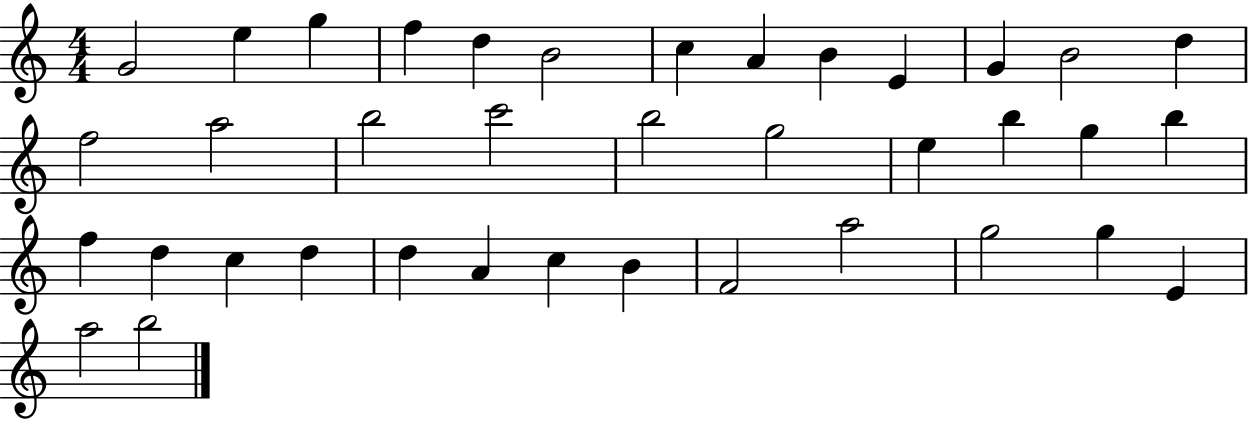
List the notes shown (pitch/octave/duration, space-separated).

G4/h E5/q G5/q F5/q D5/q B4/h C5/q A4/q B4/q E4/q G4/q B4/h D5/q F5/h A5/h B5/h C6/h B5/h G5/h E5/q B5/q G5/q B5/q F5/q D5/q C5/q D5/q D5/q A4/q C5/q B4/q F4/h A5/h G5/h G5/q E4/q A5/h B5/h